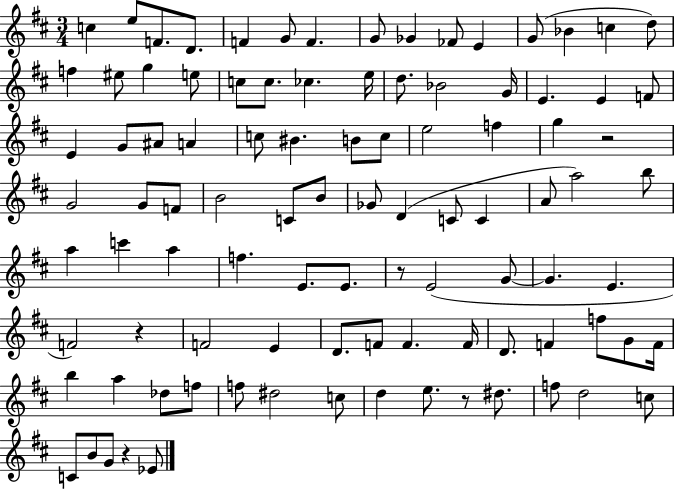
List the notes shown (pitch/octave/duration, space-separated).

C5/q E5/e F4/e. D4/e. F4/q G4/e F4/q. G4/e Gb4/q Fb4/e E4/q G4/e Bb4/q C5/q D5/e F5/q E#5/e G5/q E5/e C5/e C5/e. Cb5/q. E5/s D5/e. Bb4/h G4/s E4/q. E4/q F4/e E4/q G4/e A#4/e A4/q C5/e B#4/q. B4/e C5/e E5/h F5/q G5/q R/h G4/h G4/e F4/e B4/h C4/e B4/e Gb4/e D4/q C4/e C4/q A4/e A5/h B5/e A5/q C6/q A5/q F5/q. E4/e. E4/e. R/e E4/h G4/e G4/q. E4/q. F4/h R/q F4/h E4/q D4/e. F4/e F4/q. F4/s D4/e. F4/q F5/e G4/e F4/s B5/q A5/q Db5/e F5/e F5/e D#5/h C5/e D5/q E5/e. R/e D#5/e. F5/e D5/h C5/e C4/e B4/e G4/e R/q Eb4/e